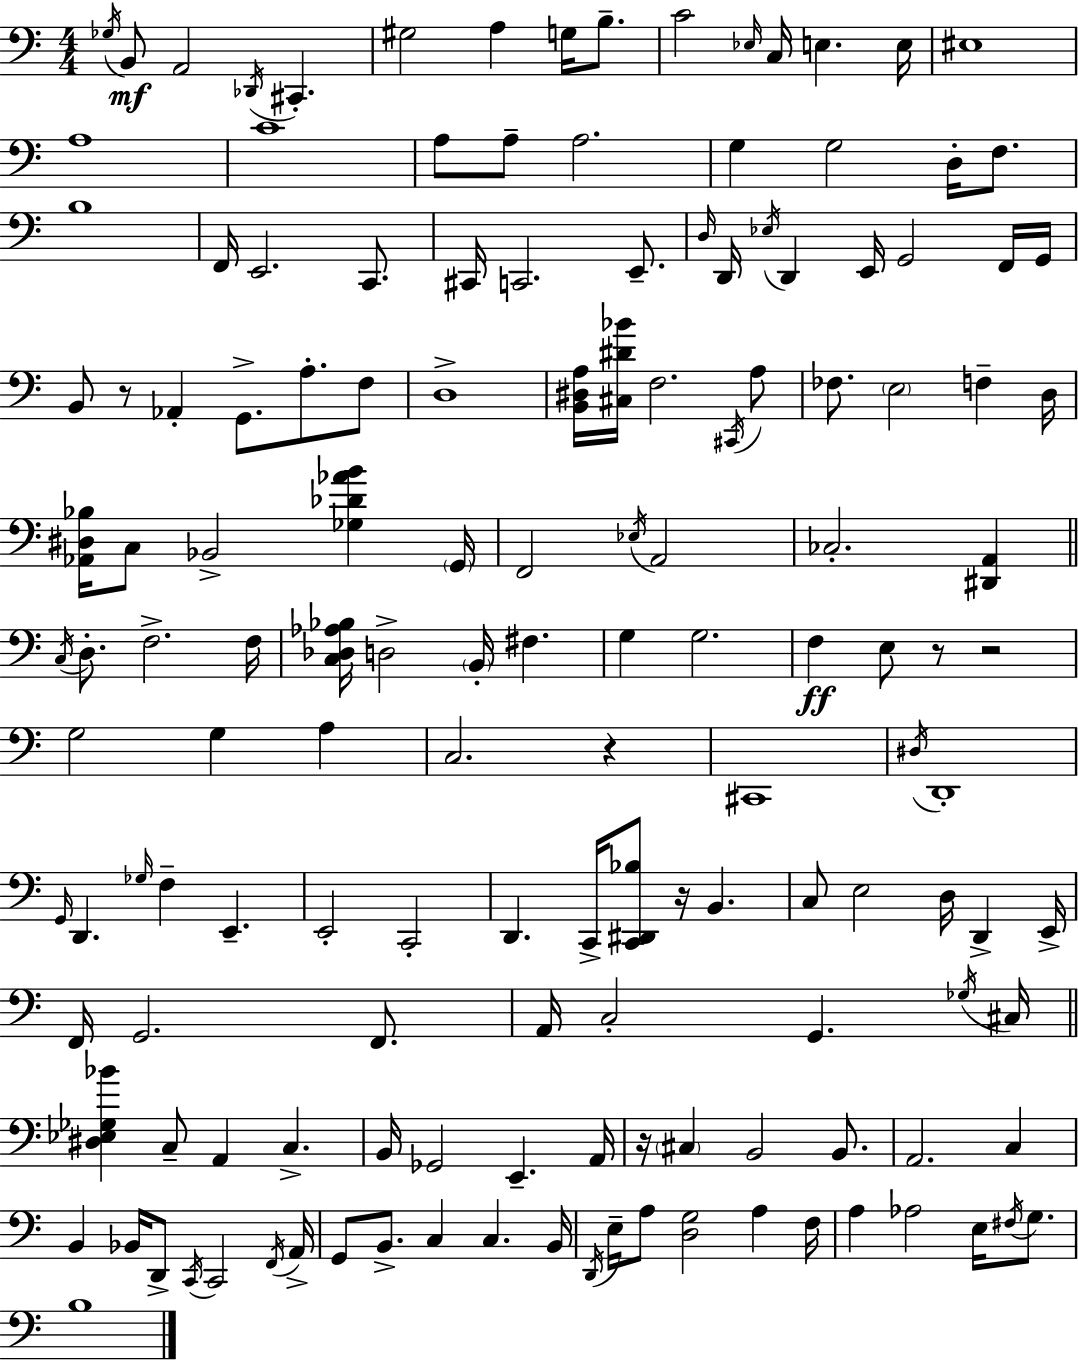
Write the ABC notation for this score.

X:1
T:
M:4/4
L:1/8
K:Am clef=bass
{/_G,/2} !mf!B,, A,,4 {/_D,,/2} .^C,,3 | ^G,4 A,2 =G,/2 !tenuto!B,3/2 | C4 {_E,/2} C,/2 =E,3 =E,/2 | ^E,8 |
A,8 | C8 | A, !tenuto!A, A,6 | G,2 G,4 .D,/2 F,3/2 |
B,8 | F,,/2 E,,6 C,,3/2 | ^C,,/2 =C,,6 !tenuto!E,,3/2 | {D,/2} D,,/2 {/_E,/2} D,,2 =E,,/2 G,,4 F,,/2 G,,/2 |
B,, z ._A,,2 !accent!G,,3/2 .=A,3/2 F, | !accent!D,8 | [B,,^D,A,]/2 [^C,^D_B]/2 F,6 {/^C,,/2} A, | _F,3/2 E,4 !tenuto!=F,2 D,/2 |
[_A,,^D,_B,]/2 C, !accent!_B,,4 [_G,_D_A=B]2 =G,,/2 | F,,4 {/_E,/2} A,,4 | ._C,6 [^D,,A,,]2 ||
K:C clef=bass
{/C,/2} .D,3/2 !accent!F,6 F,/2 | [C,_D,_A,_B,]/2 !accent!=D,4 .=B,,/2 ^F,3 | G,2 G,6 | !ff!F,2 E, z z4 |
G,4 G,2 A,2 | C,6 z2 | ^C,,8 | {/^D,/2} .=D,,8 |
{G,,/2} D,,3 {_G,/2} !tenuto!F,2 !tenuto!E,,3 | .E,,4 .C,,4 | D,,3 !accent!C,,/2 [C,,^D,,_B,] z/2 =B,,3 | C, E,4 D,/2 !accent!D,,2 !accent!E,,/2 |
F,,/2 G,,6 F,,3/2 | A,,/2 .C,4 G,,3 {/_G,/2} ^C,/2 ||
K:C clef=bass
[^D,_E,_G,_B]2 !tenuto!C, A,,2 !accent!C,3 | B,,/2 _G,,4 !tenuto!E,,3 A,,/2 | z/2 ^C,2 B,,4 B,,3/2 | A,,6 C,2 |
B,,2 _B,,/2 !accent!D,, {/C,,/2} C,,4 {/F,,/2} !accent!A,,/2 | G,, !accent!B,,3/2 C,2 C,3 B,,/2 | {/D,,/2} !tenuto!E,/2 A, [D,G,]4 A,2 F,/2 | A,2 _A,4 E,/2 {/^F,/2} G,3/2 |
B,8 |]